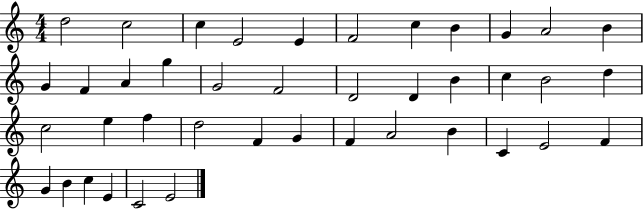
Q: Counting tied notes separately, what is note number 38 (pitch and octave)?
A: C5